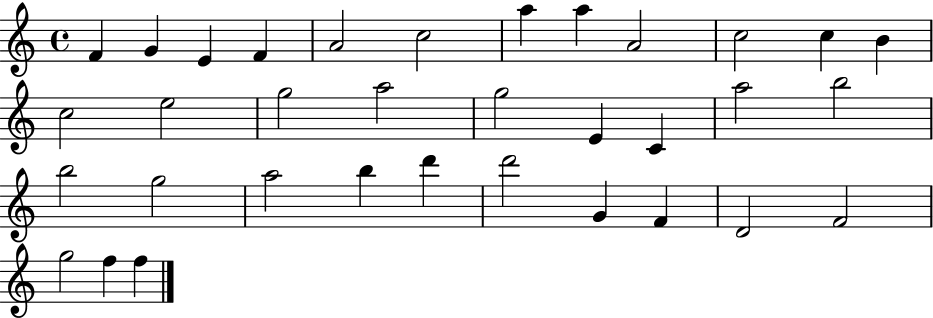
F4/q G4/q E4/q F4/q A4/h C5/h A5/q A5/q A4/h C5/h C5/q B4/q C5/h E5/h G5/h A5/h G5/h E4/q C4/q A5/h B5/h B5/h G5/h A5/h B5/q D6/q D6/h G4/q F4/q D4/h F4/h G5/h F5/q F5/q